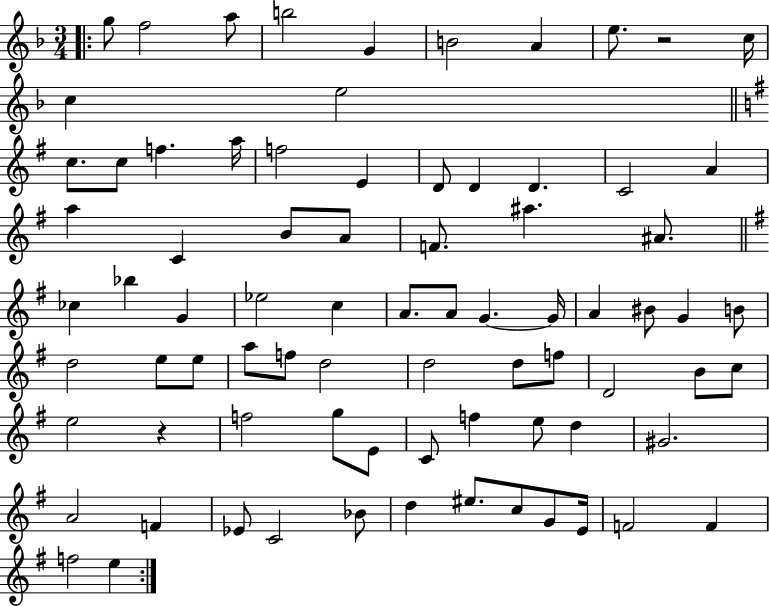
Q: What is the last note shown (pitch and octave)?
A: E5